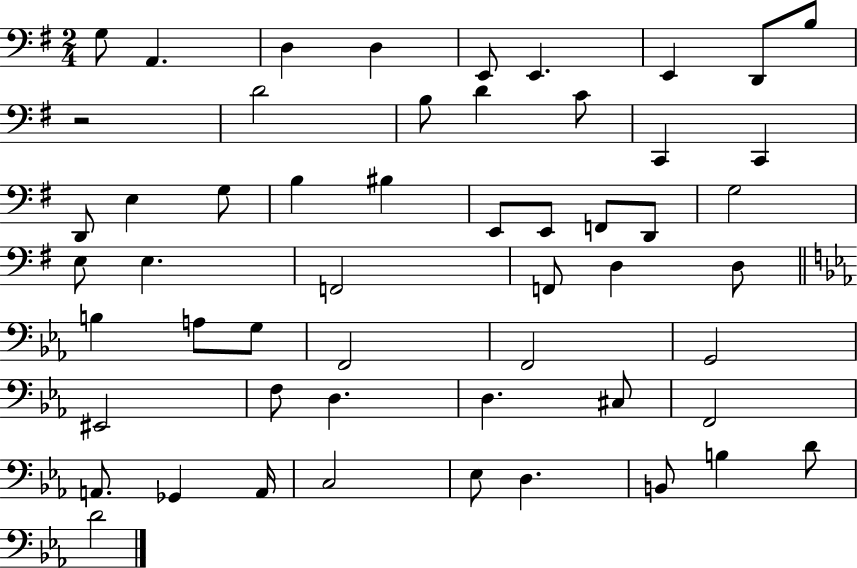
X:1
T:
M:2/4
L:1/8
K:G clef=bass
G, A,,3 | D,2 D,2 | E,, E,,3 | E,,2 D,, B, |
z4 | D4 | B, D2 C | C,,2 C,,2 |
D,, E,2 G, | B,2 ^B,2 | E,, E,, =F,, D,, | G,4 |
E, E,3 | =F,,4 | =F,, D,2 D, ||
K:Eb clef=bass
=B,2 =A, G, | F,,4 | F,,4 | G,,4 |
^E,,4 | F, D,3 | D,3 ^C, | F,,4 |
=A,,3/2 _G,,2 =A,,/2 | C,4 | E, D,3 | =B,, =B,2 D |
D4 |]